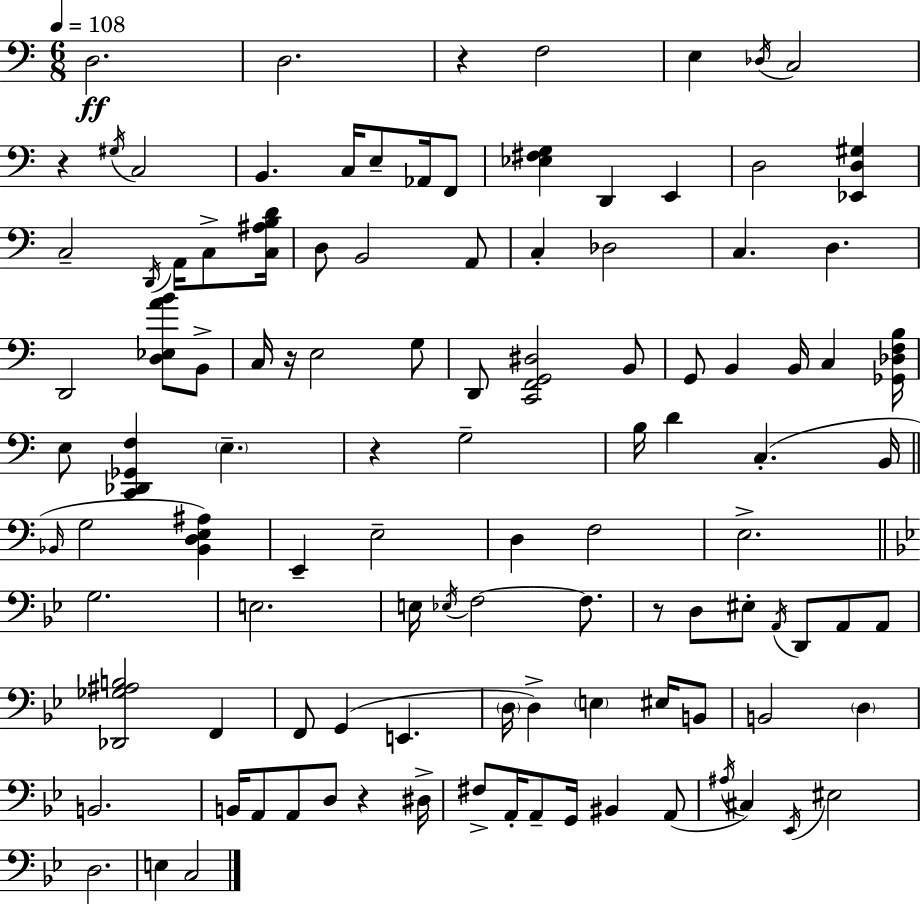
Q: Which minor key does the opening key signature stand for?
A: A minor